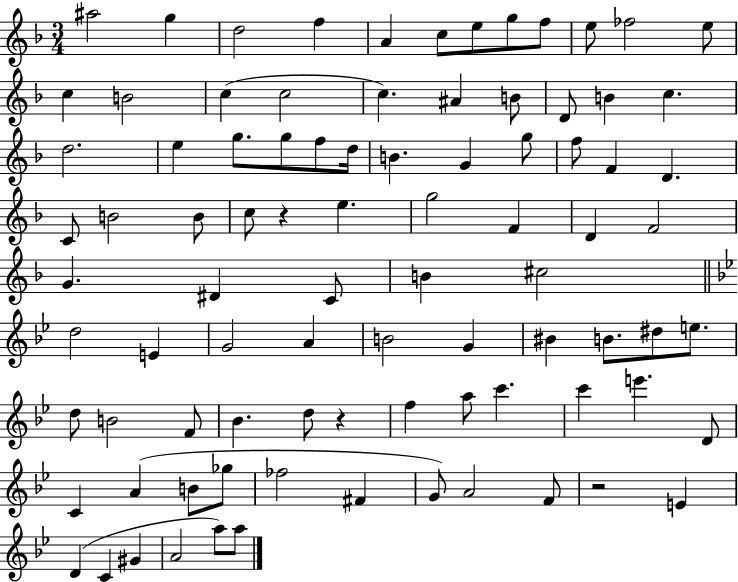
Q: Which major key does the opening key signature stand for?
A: F major